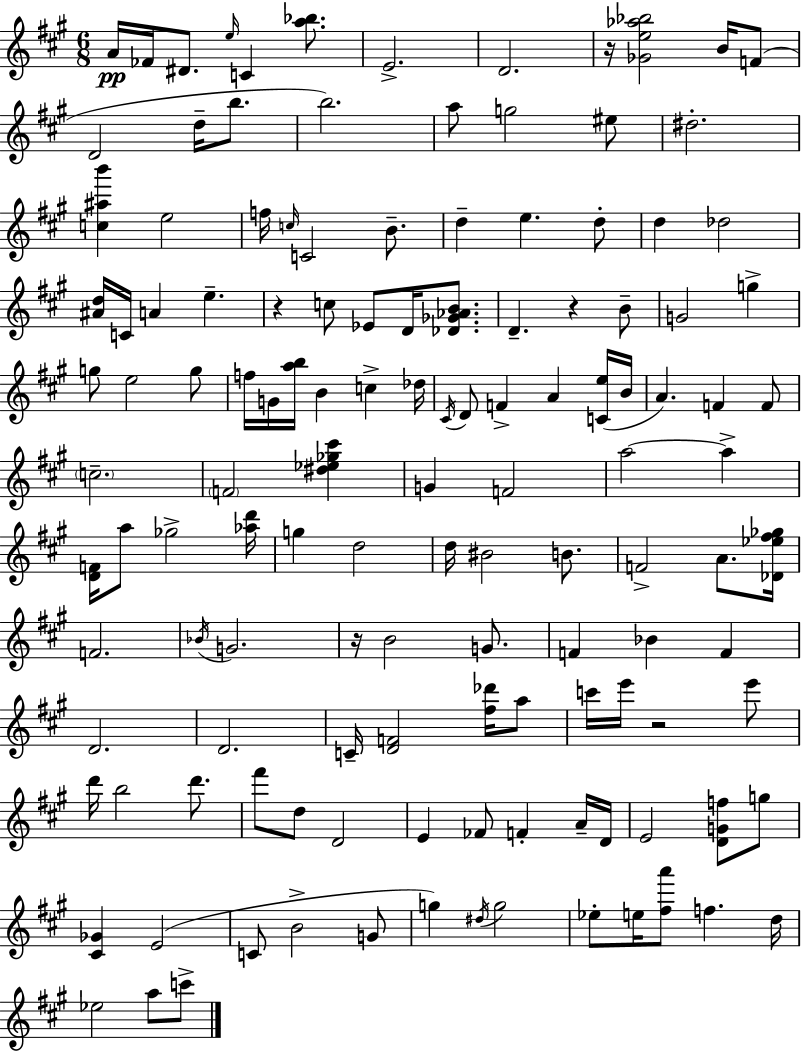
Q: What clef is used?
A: treble